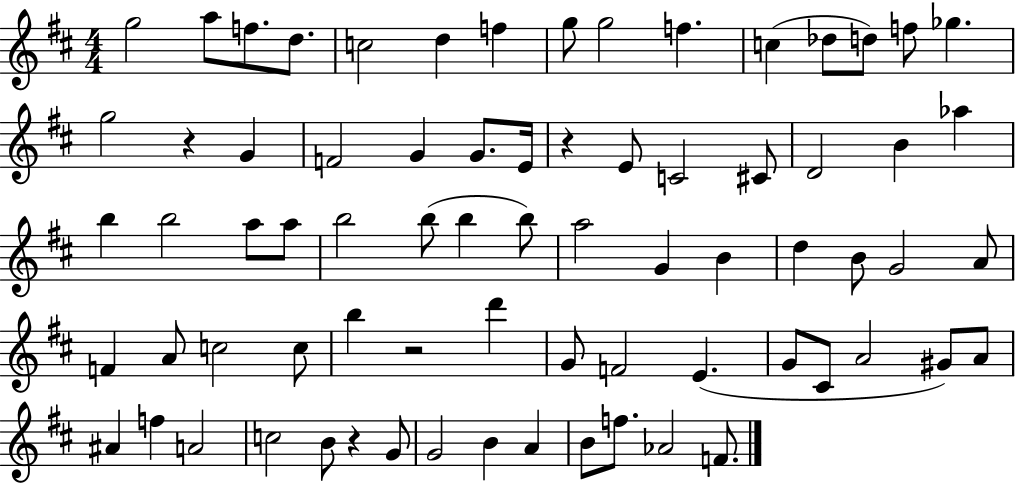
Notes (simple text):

G5/h A5/e F5/e. D5/e. C5/h D5/q F5/q G5/e G5/h F5/q. C5/q Db5/e D5/e F5/e Gb5/q. G5/h R/q G4/q F4/h G4/q G4/e. E4/s R/q E4/e C4/h C#4/e D4/h B4/q Ab5/q B5/q B5/h A5/e A5/e B5/h B5/e B5/q B5/e A5/h G4/q B4/q D5/q B4/e G4/h A4/e F4/q A4/e C5/h C5/e B5/q R/h D6/q G4/e F4/h E4/q. G4/e C#4/e A4/h G#4/e A4/e A#4/q F5/q A4/h C5/h B4/e R/q G4/e G4/h B4/q A4/q B4/e F5/e. Ab4/h F4/e.